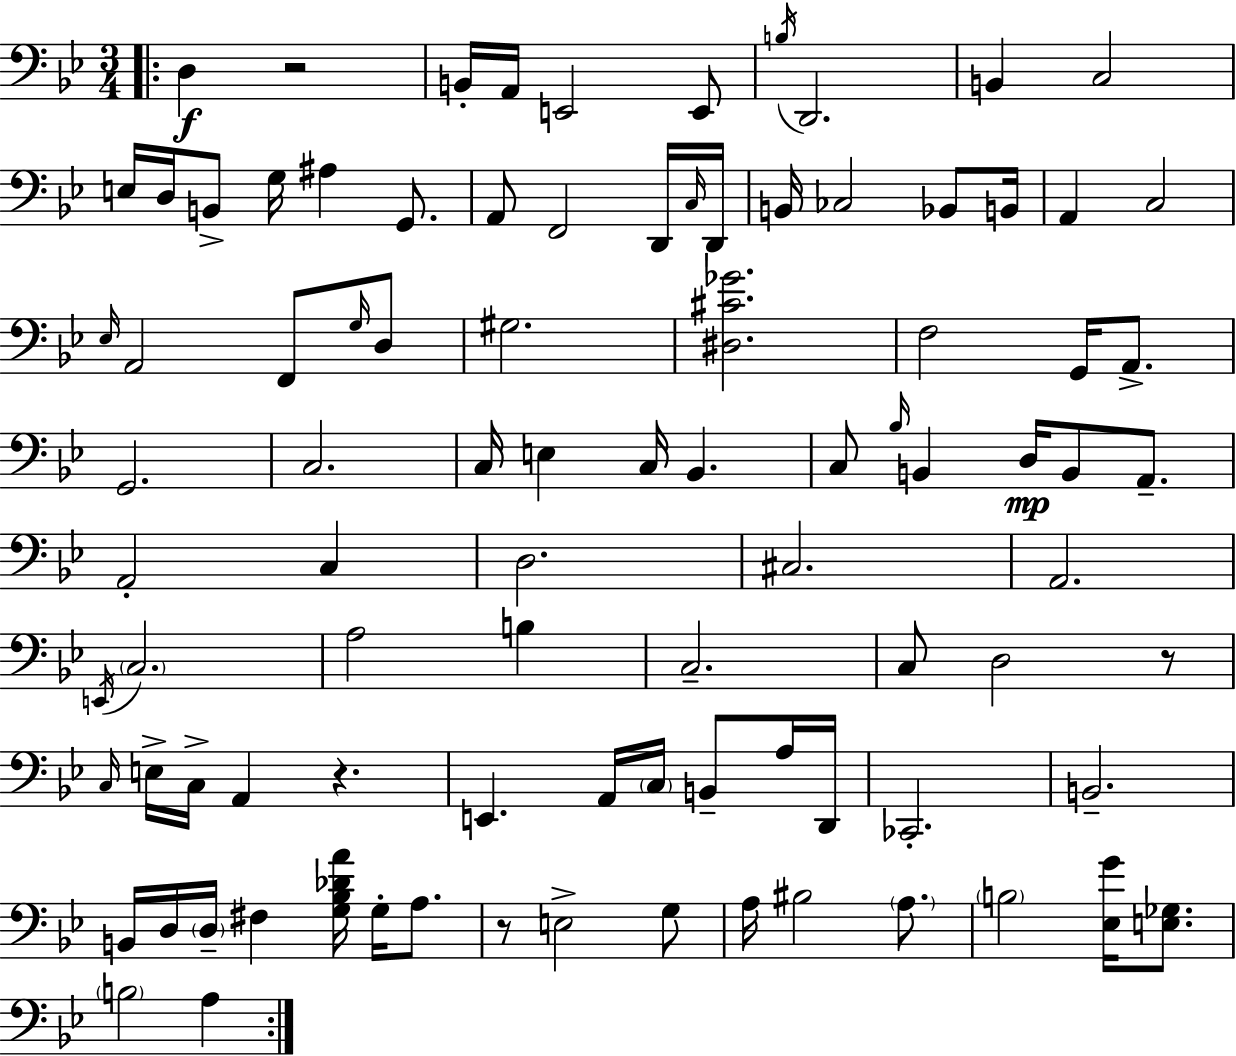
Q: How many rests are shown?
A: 4